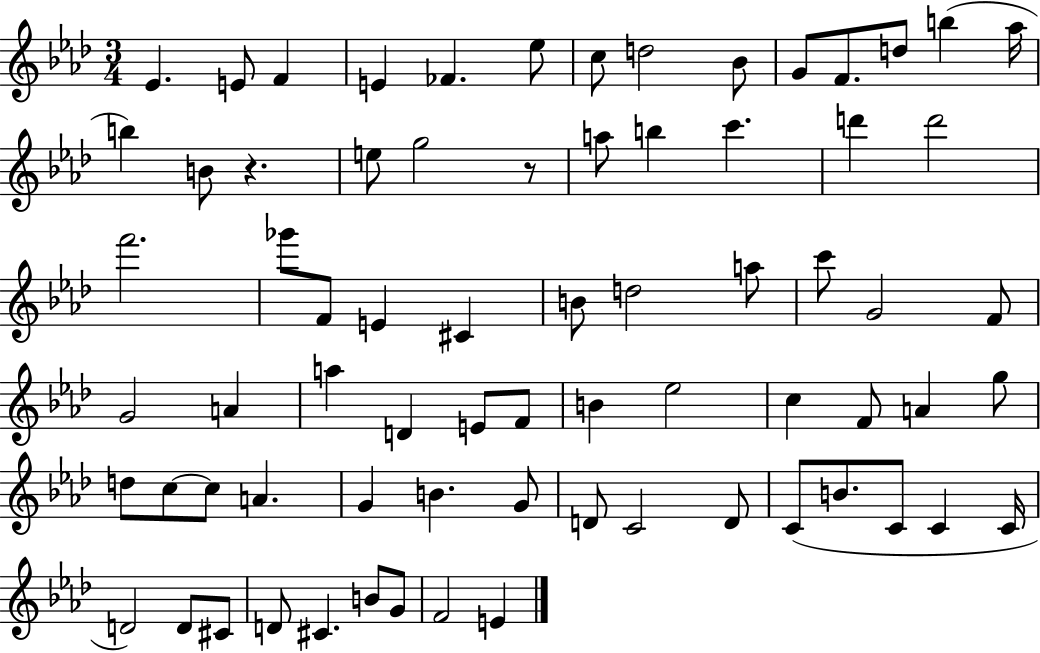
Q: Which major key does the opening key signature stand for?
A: Ab major